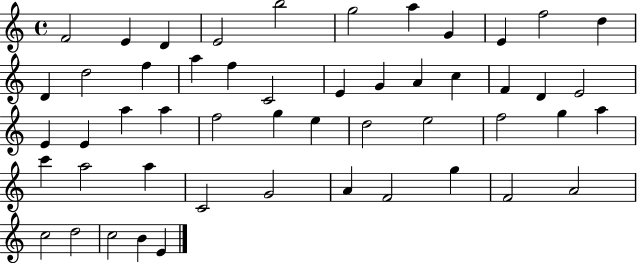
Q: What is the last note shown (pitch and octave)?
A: E4